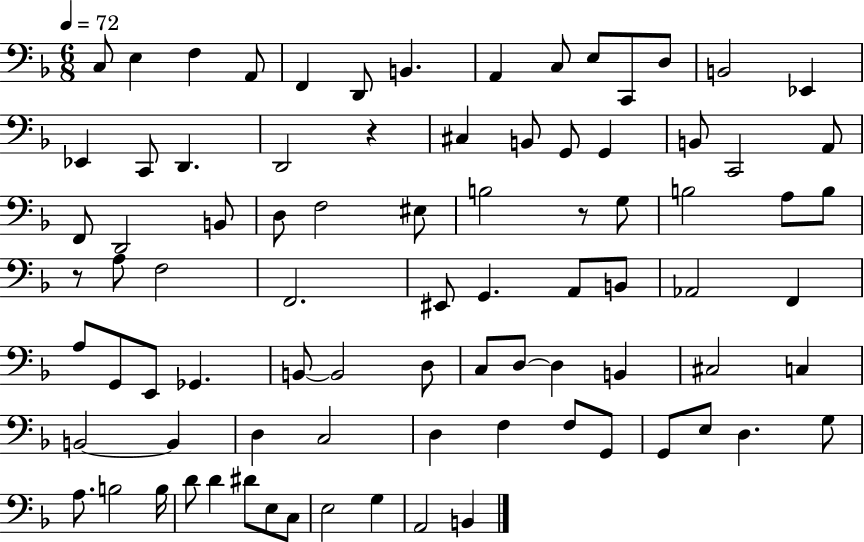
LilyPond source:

{
  \clef bass
  \numericTimeSignature
  \time 6/8
  \key f \major
  \tempo 4 = 72
  c8 e4 f4 a,8 | f,4 d,8 b,4. | a,4 c8 e8 c,8 d8 | b,2 ees,4 | \break ees,4 c,8 d,4. | d,2 r4 | cis4 b,8 g,8 g,4 | b,8 c,2 a,8 | \break f,8 d,2 b,8 | d8 f2 eis8 | b2 r8 g8 | b2 a8 b8 | \break r8 a8 f2 | f,2. | eis,8 g,4. a,8 b,8 | aes,2 f,4 | \break a8 g,8 e,8 ges,4. | b,8~ b,2 d8 | c8 d8~ d4 b,4 | cis2 c4 | \break b,2~ b,4 | d4 c2 | d4 f4 f8 g,8 | g,8 e8 d4. g8 | \break a8. b2 b16 | d'8 d'4 dis'8 e8 c8 | e2 g4 | a,2 b,4 | \break \bar "|."
}